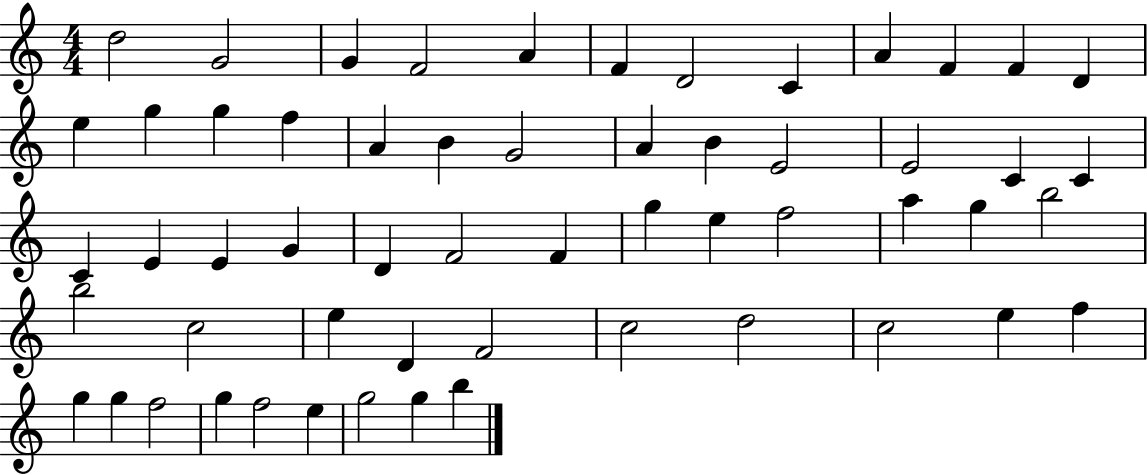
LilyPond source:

{
  \clef treble
  \numericTimeSignature
  \time 4/4
  \key c \major
  d''2 g'2 | g'4 f'2 a'4 | f'4 d'2 c'4 | a'4 f'4 f'4 d'4 | \break e''4 g''4 g''4 f''4 | a'4 b'4 g'2 | a'4 b'4 e'2 | e'2 c'4 c'4 | \break c'4 e'4 e'4 g'4 | d'4 f'2 f'4 | g''4 e''4 f''2 | a''4 g''4 b''2 | \break b''2 c''2 | e''4 d'4 f'2 | c''2 d''2 | c''2 e''4 f''4 | \break g''4 g''4 f''2 | g''4 f''2 e''4 | g''2 g''4 b''4 | \bar "|."
}